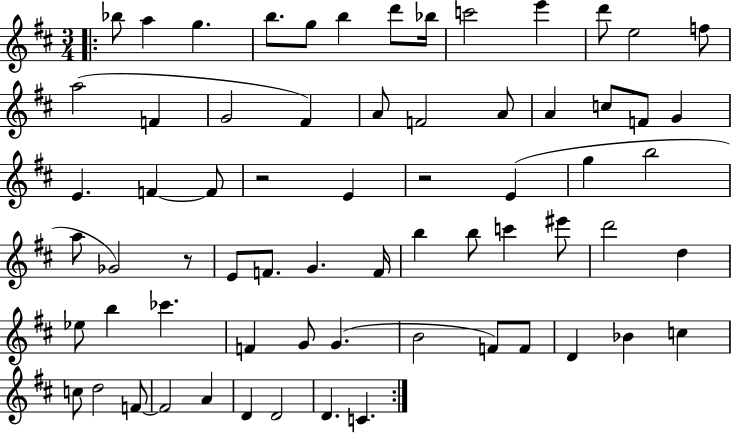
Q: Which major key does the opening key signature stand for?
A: D major